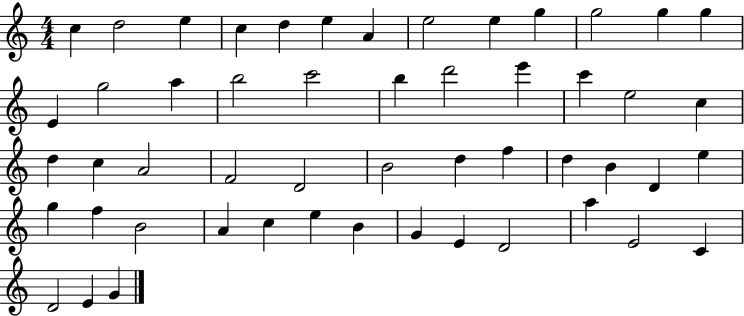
{
  \clef treble
  \numericTimeSignature
  \time 4/4
  \key c \major
  c''4 d''2 e''4 | c''4 d''4 e''4 a'4 | e''2 e''4 g''4 | g''2 g''4 g''4 | \break e'4 g''2 a''4 | b''2 c'''2 | b''4 d'''2 e'''4 | c'''4 e''2 c''4 | \break d''4 c''4 a'2 | f'2 d'2 | b'2 d''4 f''4 | d''4 b'4 d'4 e''4 | \break g''4 f''4 b'2 | a'4 c''4 e''4 b'4 | g'4 e'4 d'2 | a''4 e'2 c'4 | \break d'2 e'4 g'4 | \bar "|."
}